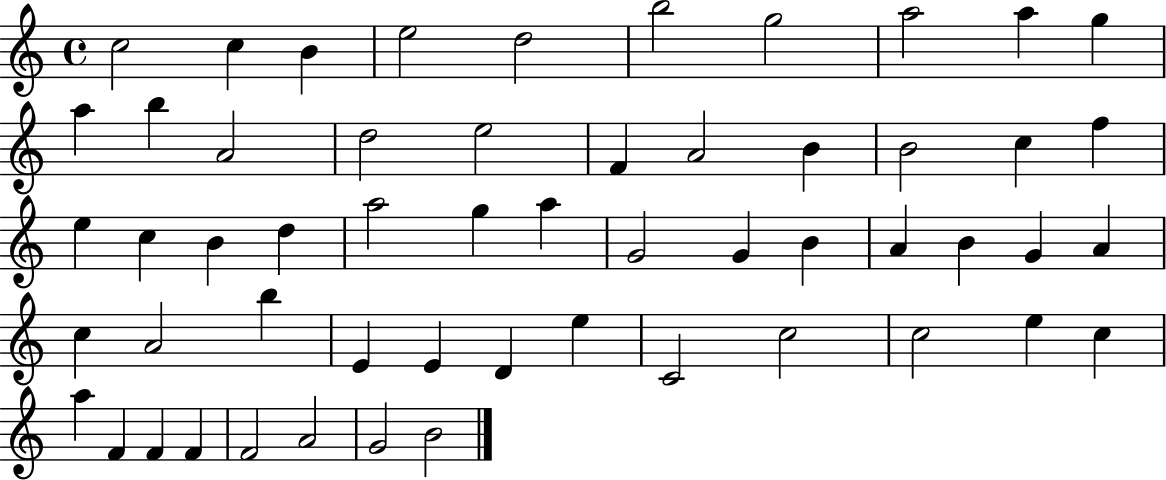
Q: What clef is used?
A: treble